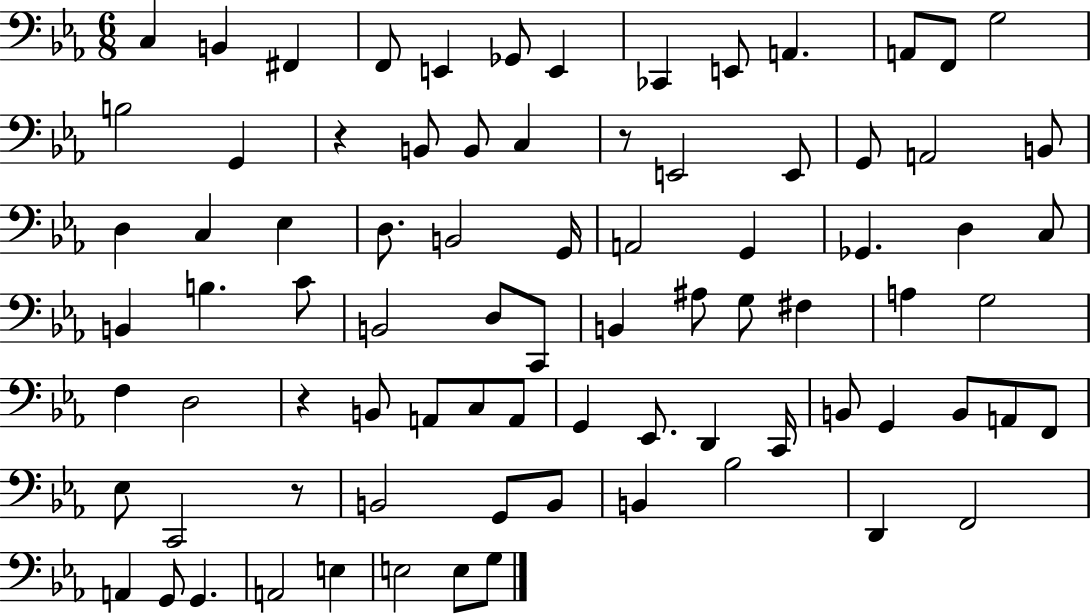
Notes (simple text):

C3/q B2/q F#2/q F2/e E2/q Gb2/e E2/q Cb2/q E2/e A2/q. A2/e F2/e G3/h B3/h G2/q R/q B2/e B2/e C3/q R/e E2/h E2/e G2/e A2/h B2/e D3/q C3/q Eb3/q D3/e. B2/h G2/s A2/h G2/q Gb2/q. D3/q C3/e B2/q B3/q. C4/e B2/h D3/e C2/e B2/q A#3/e G3/e F#3/q A3/q G3/h F3/q D3/h R/q B2/e A2/e C3/e A2/e G2/q Eb2/e. D2/q C2/s B2/e G2/q B2/e A2/e F2/e Eb3/e C2/h R/e B2/h G2/e B2/e B2/q Bb3/h D2/q F2/h A2/q G2/e G2/q. A2/h E3/q E3/h E3/e G3/e